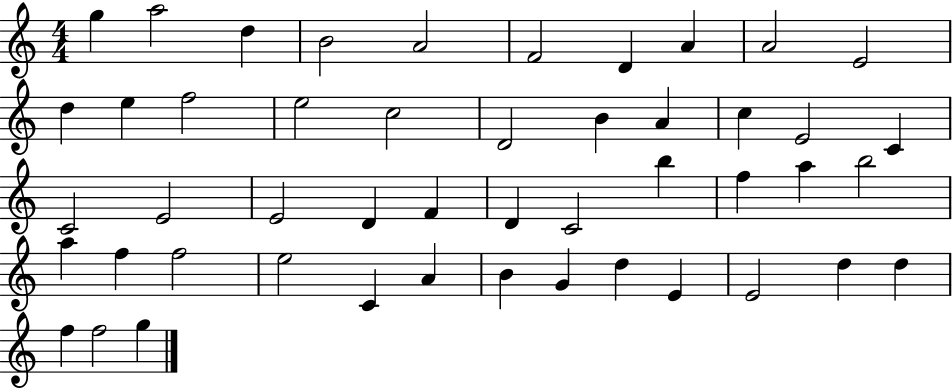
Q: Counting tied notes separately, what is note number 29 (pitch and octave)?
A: B5